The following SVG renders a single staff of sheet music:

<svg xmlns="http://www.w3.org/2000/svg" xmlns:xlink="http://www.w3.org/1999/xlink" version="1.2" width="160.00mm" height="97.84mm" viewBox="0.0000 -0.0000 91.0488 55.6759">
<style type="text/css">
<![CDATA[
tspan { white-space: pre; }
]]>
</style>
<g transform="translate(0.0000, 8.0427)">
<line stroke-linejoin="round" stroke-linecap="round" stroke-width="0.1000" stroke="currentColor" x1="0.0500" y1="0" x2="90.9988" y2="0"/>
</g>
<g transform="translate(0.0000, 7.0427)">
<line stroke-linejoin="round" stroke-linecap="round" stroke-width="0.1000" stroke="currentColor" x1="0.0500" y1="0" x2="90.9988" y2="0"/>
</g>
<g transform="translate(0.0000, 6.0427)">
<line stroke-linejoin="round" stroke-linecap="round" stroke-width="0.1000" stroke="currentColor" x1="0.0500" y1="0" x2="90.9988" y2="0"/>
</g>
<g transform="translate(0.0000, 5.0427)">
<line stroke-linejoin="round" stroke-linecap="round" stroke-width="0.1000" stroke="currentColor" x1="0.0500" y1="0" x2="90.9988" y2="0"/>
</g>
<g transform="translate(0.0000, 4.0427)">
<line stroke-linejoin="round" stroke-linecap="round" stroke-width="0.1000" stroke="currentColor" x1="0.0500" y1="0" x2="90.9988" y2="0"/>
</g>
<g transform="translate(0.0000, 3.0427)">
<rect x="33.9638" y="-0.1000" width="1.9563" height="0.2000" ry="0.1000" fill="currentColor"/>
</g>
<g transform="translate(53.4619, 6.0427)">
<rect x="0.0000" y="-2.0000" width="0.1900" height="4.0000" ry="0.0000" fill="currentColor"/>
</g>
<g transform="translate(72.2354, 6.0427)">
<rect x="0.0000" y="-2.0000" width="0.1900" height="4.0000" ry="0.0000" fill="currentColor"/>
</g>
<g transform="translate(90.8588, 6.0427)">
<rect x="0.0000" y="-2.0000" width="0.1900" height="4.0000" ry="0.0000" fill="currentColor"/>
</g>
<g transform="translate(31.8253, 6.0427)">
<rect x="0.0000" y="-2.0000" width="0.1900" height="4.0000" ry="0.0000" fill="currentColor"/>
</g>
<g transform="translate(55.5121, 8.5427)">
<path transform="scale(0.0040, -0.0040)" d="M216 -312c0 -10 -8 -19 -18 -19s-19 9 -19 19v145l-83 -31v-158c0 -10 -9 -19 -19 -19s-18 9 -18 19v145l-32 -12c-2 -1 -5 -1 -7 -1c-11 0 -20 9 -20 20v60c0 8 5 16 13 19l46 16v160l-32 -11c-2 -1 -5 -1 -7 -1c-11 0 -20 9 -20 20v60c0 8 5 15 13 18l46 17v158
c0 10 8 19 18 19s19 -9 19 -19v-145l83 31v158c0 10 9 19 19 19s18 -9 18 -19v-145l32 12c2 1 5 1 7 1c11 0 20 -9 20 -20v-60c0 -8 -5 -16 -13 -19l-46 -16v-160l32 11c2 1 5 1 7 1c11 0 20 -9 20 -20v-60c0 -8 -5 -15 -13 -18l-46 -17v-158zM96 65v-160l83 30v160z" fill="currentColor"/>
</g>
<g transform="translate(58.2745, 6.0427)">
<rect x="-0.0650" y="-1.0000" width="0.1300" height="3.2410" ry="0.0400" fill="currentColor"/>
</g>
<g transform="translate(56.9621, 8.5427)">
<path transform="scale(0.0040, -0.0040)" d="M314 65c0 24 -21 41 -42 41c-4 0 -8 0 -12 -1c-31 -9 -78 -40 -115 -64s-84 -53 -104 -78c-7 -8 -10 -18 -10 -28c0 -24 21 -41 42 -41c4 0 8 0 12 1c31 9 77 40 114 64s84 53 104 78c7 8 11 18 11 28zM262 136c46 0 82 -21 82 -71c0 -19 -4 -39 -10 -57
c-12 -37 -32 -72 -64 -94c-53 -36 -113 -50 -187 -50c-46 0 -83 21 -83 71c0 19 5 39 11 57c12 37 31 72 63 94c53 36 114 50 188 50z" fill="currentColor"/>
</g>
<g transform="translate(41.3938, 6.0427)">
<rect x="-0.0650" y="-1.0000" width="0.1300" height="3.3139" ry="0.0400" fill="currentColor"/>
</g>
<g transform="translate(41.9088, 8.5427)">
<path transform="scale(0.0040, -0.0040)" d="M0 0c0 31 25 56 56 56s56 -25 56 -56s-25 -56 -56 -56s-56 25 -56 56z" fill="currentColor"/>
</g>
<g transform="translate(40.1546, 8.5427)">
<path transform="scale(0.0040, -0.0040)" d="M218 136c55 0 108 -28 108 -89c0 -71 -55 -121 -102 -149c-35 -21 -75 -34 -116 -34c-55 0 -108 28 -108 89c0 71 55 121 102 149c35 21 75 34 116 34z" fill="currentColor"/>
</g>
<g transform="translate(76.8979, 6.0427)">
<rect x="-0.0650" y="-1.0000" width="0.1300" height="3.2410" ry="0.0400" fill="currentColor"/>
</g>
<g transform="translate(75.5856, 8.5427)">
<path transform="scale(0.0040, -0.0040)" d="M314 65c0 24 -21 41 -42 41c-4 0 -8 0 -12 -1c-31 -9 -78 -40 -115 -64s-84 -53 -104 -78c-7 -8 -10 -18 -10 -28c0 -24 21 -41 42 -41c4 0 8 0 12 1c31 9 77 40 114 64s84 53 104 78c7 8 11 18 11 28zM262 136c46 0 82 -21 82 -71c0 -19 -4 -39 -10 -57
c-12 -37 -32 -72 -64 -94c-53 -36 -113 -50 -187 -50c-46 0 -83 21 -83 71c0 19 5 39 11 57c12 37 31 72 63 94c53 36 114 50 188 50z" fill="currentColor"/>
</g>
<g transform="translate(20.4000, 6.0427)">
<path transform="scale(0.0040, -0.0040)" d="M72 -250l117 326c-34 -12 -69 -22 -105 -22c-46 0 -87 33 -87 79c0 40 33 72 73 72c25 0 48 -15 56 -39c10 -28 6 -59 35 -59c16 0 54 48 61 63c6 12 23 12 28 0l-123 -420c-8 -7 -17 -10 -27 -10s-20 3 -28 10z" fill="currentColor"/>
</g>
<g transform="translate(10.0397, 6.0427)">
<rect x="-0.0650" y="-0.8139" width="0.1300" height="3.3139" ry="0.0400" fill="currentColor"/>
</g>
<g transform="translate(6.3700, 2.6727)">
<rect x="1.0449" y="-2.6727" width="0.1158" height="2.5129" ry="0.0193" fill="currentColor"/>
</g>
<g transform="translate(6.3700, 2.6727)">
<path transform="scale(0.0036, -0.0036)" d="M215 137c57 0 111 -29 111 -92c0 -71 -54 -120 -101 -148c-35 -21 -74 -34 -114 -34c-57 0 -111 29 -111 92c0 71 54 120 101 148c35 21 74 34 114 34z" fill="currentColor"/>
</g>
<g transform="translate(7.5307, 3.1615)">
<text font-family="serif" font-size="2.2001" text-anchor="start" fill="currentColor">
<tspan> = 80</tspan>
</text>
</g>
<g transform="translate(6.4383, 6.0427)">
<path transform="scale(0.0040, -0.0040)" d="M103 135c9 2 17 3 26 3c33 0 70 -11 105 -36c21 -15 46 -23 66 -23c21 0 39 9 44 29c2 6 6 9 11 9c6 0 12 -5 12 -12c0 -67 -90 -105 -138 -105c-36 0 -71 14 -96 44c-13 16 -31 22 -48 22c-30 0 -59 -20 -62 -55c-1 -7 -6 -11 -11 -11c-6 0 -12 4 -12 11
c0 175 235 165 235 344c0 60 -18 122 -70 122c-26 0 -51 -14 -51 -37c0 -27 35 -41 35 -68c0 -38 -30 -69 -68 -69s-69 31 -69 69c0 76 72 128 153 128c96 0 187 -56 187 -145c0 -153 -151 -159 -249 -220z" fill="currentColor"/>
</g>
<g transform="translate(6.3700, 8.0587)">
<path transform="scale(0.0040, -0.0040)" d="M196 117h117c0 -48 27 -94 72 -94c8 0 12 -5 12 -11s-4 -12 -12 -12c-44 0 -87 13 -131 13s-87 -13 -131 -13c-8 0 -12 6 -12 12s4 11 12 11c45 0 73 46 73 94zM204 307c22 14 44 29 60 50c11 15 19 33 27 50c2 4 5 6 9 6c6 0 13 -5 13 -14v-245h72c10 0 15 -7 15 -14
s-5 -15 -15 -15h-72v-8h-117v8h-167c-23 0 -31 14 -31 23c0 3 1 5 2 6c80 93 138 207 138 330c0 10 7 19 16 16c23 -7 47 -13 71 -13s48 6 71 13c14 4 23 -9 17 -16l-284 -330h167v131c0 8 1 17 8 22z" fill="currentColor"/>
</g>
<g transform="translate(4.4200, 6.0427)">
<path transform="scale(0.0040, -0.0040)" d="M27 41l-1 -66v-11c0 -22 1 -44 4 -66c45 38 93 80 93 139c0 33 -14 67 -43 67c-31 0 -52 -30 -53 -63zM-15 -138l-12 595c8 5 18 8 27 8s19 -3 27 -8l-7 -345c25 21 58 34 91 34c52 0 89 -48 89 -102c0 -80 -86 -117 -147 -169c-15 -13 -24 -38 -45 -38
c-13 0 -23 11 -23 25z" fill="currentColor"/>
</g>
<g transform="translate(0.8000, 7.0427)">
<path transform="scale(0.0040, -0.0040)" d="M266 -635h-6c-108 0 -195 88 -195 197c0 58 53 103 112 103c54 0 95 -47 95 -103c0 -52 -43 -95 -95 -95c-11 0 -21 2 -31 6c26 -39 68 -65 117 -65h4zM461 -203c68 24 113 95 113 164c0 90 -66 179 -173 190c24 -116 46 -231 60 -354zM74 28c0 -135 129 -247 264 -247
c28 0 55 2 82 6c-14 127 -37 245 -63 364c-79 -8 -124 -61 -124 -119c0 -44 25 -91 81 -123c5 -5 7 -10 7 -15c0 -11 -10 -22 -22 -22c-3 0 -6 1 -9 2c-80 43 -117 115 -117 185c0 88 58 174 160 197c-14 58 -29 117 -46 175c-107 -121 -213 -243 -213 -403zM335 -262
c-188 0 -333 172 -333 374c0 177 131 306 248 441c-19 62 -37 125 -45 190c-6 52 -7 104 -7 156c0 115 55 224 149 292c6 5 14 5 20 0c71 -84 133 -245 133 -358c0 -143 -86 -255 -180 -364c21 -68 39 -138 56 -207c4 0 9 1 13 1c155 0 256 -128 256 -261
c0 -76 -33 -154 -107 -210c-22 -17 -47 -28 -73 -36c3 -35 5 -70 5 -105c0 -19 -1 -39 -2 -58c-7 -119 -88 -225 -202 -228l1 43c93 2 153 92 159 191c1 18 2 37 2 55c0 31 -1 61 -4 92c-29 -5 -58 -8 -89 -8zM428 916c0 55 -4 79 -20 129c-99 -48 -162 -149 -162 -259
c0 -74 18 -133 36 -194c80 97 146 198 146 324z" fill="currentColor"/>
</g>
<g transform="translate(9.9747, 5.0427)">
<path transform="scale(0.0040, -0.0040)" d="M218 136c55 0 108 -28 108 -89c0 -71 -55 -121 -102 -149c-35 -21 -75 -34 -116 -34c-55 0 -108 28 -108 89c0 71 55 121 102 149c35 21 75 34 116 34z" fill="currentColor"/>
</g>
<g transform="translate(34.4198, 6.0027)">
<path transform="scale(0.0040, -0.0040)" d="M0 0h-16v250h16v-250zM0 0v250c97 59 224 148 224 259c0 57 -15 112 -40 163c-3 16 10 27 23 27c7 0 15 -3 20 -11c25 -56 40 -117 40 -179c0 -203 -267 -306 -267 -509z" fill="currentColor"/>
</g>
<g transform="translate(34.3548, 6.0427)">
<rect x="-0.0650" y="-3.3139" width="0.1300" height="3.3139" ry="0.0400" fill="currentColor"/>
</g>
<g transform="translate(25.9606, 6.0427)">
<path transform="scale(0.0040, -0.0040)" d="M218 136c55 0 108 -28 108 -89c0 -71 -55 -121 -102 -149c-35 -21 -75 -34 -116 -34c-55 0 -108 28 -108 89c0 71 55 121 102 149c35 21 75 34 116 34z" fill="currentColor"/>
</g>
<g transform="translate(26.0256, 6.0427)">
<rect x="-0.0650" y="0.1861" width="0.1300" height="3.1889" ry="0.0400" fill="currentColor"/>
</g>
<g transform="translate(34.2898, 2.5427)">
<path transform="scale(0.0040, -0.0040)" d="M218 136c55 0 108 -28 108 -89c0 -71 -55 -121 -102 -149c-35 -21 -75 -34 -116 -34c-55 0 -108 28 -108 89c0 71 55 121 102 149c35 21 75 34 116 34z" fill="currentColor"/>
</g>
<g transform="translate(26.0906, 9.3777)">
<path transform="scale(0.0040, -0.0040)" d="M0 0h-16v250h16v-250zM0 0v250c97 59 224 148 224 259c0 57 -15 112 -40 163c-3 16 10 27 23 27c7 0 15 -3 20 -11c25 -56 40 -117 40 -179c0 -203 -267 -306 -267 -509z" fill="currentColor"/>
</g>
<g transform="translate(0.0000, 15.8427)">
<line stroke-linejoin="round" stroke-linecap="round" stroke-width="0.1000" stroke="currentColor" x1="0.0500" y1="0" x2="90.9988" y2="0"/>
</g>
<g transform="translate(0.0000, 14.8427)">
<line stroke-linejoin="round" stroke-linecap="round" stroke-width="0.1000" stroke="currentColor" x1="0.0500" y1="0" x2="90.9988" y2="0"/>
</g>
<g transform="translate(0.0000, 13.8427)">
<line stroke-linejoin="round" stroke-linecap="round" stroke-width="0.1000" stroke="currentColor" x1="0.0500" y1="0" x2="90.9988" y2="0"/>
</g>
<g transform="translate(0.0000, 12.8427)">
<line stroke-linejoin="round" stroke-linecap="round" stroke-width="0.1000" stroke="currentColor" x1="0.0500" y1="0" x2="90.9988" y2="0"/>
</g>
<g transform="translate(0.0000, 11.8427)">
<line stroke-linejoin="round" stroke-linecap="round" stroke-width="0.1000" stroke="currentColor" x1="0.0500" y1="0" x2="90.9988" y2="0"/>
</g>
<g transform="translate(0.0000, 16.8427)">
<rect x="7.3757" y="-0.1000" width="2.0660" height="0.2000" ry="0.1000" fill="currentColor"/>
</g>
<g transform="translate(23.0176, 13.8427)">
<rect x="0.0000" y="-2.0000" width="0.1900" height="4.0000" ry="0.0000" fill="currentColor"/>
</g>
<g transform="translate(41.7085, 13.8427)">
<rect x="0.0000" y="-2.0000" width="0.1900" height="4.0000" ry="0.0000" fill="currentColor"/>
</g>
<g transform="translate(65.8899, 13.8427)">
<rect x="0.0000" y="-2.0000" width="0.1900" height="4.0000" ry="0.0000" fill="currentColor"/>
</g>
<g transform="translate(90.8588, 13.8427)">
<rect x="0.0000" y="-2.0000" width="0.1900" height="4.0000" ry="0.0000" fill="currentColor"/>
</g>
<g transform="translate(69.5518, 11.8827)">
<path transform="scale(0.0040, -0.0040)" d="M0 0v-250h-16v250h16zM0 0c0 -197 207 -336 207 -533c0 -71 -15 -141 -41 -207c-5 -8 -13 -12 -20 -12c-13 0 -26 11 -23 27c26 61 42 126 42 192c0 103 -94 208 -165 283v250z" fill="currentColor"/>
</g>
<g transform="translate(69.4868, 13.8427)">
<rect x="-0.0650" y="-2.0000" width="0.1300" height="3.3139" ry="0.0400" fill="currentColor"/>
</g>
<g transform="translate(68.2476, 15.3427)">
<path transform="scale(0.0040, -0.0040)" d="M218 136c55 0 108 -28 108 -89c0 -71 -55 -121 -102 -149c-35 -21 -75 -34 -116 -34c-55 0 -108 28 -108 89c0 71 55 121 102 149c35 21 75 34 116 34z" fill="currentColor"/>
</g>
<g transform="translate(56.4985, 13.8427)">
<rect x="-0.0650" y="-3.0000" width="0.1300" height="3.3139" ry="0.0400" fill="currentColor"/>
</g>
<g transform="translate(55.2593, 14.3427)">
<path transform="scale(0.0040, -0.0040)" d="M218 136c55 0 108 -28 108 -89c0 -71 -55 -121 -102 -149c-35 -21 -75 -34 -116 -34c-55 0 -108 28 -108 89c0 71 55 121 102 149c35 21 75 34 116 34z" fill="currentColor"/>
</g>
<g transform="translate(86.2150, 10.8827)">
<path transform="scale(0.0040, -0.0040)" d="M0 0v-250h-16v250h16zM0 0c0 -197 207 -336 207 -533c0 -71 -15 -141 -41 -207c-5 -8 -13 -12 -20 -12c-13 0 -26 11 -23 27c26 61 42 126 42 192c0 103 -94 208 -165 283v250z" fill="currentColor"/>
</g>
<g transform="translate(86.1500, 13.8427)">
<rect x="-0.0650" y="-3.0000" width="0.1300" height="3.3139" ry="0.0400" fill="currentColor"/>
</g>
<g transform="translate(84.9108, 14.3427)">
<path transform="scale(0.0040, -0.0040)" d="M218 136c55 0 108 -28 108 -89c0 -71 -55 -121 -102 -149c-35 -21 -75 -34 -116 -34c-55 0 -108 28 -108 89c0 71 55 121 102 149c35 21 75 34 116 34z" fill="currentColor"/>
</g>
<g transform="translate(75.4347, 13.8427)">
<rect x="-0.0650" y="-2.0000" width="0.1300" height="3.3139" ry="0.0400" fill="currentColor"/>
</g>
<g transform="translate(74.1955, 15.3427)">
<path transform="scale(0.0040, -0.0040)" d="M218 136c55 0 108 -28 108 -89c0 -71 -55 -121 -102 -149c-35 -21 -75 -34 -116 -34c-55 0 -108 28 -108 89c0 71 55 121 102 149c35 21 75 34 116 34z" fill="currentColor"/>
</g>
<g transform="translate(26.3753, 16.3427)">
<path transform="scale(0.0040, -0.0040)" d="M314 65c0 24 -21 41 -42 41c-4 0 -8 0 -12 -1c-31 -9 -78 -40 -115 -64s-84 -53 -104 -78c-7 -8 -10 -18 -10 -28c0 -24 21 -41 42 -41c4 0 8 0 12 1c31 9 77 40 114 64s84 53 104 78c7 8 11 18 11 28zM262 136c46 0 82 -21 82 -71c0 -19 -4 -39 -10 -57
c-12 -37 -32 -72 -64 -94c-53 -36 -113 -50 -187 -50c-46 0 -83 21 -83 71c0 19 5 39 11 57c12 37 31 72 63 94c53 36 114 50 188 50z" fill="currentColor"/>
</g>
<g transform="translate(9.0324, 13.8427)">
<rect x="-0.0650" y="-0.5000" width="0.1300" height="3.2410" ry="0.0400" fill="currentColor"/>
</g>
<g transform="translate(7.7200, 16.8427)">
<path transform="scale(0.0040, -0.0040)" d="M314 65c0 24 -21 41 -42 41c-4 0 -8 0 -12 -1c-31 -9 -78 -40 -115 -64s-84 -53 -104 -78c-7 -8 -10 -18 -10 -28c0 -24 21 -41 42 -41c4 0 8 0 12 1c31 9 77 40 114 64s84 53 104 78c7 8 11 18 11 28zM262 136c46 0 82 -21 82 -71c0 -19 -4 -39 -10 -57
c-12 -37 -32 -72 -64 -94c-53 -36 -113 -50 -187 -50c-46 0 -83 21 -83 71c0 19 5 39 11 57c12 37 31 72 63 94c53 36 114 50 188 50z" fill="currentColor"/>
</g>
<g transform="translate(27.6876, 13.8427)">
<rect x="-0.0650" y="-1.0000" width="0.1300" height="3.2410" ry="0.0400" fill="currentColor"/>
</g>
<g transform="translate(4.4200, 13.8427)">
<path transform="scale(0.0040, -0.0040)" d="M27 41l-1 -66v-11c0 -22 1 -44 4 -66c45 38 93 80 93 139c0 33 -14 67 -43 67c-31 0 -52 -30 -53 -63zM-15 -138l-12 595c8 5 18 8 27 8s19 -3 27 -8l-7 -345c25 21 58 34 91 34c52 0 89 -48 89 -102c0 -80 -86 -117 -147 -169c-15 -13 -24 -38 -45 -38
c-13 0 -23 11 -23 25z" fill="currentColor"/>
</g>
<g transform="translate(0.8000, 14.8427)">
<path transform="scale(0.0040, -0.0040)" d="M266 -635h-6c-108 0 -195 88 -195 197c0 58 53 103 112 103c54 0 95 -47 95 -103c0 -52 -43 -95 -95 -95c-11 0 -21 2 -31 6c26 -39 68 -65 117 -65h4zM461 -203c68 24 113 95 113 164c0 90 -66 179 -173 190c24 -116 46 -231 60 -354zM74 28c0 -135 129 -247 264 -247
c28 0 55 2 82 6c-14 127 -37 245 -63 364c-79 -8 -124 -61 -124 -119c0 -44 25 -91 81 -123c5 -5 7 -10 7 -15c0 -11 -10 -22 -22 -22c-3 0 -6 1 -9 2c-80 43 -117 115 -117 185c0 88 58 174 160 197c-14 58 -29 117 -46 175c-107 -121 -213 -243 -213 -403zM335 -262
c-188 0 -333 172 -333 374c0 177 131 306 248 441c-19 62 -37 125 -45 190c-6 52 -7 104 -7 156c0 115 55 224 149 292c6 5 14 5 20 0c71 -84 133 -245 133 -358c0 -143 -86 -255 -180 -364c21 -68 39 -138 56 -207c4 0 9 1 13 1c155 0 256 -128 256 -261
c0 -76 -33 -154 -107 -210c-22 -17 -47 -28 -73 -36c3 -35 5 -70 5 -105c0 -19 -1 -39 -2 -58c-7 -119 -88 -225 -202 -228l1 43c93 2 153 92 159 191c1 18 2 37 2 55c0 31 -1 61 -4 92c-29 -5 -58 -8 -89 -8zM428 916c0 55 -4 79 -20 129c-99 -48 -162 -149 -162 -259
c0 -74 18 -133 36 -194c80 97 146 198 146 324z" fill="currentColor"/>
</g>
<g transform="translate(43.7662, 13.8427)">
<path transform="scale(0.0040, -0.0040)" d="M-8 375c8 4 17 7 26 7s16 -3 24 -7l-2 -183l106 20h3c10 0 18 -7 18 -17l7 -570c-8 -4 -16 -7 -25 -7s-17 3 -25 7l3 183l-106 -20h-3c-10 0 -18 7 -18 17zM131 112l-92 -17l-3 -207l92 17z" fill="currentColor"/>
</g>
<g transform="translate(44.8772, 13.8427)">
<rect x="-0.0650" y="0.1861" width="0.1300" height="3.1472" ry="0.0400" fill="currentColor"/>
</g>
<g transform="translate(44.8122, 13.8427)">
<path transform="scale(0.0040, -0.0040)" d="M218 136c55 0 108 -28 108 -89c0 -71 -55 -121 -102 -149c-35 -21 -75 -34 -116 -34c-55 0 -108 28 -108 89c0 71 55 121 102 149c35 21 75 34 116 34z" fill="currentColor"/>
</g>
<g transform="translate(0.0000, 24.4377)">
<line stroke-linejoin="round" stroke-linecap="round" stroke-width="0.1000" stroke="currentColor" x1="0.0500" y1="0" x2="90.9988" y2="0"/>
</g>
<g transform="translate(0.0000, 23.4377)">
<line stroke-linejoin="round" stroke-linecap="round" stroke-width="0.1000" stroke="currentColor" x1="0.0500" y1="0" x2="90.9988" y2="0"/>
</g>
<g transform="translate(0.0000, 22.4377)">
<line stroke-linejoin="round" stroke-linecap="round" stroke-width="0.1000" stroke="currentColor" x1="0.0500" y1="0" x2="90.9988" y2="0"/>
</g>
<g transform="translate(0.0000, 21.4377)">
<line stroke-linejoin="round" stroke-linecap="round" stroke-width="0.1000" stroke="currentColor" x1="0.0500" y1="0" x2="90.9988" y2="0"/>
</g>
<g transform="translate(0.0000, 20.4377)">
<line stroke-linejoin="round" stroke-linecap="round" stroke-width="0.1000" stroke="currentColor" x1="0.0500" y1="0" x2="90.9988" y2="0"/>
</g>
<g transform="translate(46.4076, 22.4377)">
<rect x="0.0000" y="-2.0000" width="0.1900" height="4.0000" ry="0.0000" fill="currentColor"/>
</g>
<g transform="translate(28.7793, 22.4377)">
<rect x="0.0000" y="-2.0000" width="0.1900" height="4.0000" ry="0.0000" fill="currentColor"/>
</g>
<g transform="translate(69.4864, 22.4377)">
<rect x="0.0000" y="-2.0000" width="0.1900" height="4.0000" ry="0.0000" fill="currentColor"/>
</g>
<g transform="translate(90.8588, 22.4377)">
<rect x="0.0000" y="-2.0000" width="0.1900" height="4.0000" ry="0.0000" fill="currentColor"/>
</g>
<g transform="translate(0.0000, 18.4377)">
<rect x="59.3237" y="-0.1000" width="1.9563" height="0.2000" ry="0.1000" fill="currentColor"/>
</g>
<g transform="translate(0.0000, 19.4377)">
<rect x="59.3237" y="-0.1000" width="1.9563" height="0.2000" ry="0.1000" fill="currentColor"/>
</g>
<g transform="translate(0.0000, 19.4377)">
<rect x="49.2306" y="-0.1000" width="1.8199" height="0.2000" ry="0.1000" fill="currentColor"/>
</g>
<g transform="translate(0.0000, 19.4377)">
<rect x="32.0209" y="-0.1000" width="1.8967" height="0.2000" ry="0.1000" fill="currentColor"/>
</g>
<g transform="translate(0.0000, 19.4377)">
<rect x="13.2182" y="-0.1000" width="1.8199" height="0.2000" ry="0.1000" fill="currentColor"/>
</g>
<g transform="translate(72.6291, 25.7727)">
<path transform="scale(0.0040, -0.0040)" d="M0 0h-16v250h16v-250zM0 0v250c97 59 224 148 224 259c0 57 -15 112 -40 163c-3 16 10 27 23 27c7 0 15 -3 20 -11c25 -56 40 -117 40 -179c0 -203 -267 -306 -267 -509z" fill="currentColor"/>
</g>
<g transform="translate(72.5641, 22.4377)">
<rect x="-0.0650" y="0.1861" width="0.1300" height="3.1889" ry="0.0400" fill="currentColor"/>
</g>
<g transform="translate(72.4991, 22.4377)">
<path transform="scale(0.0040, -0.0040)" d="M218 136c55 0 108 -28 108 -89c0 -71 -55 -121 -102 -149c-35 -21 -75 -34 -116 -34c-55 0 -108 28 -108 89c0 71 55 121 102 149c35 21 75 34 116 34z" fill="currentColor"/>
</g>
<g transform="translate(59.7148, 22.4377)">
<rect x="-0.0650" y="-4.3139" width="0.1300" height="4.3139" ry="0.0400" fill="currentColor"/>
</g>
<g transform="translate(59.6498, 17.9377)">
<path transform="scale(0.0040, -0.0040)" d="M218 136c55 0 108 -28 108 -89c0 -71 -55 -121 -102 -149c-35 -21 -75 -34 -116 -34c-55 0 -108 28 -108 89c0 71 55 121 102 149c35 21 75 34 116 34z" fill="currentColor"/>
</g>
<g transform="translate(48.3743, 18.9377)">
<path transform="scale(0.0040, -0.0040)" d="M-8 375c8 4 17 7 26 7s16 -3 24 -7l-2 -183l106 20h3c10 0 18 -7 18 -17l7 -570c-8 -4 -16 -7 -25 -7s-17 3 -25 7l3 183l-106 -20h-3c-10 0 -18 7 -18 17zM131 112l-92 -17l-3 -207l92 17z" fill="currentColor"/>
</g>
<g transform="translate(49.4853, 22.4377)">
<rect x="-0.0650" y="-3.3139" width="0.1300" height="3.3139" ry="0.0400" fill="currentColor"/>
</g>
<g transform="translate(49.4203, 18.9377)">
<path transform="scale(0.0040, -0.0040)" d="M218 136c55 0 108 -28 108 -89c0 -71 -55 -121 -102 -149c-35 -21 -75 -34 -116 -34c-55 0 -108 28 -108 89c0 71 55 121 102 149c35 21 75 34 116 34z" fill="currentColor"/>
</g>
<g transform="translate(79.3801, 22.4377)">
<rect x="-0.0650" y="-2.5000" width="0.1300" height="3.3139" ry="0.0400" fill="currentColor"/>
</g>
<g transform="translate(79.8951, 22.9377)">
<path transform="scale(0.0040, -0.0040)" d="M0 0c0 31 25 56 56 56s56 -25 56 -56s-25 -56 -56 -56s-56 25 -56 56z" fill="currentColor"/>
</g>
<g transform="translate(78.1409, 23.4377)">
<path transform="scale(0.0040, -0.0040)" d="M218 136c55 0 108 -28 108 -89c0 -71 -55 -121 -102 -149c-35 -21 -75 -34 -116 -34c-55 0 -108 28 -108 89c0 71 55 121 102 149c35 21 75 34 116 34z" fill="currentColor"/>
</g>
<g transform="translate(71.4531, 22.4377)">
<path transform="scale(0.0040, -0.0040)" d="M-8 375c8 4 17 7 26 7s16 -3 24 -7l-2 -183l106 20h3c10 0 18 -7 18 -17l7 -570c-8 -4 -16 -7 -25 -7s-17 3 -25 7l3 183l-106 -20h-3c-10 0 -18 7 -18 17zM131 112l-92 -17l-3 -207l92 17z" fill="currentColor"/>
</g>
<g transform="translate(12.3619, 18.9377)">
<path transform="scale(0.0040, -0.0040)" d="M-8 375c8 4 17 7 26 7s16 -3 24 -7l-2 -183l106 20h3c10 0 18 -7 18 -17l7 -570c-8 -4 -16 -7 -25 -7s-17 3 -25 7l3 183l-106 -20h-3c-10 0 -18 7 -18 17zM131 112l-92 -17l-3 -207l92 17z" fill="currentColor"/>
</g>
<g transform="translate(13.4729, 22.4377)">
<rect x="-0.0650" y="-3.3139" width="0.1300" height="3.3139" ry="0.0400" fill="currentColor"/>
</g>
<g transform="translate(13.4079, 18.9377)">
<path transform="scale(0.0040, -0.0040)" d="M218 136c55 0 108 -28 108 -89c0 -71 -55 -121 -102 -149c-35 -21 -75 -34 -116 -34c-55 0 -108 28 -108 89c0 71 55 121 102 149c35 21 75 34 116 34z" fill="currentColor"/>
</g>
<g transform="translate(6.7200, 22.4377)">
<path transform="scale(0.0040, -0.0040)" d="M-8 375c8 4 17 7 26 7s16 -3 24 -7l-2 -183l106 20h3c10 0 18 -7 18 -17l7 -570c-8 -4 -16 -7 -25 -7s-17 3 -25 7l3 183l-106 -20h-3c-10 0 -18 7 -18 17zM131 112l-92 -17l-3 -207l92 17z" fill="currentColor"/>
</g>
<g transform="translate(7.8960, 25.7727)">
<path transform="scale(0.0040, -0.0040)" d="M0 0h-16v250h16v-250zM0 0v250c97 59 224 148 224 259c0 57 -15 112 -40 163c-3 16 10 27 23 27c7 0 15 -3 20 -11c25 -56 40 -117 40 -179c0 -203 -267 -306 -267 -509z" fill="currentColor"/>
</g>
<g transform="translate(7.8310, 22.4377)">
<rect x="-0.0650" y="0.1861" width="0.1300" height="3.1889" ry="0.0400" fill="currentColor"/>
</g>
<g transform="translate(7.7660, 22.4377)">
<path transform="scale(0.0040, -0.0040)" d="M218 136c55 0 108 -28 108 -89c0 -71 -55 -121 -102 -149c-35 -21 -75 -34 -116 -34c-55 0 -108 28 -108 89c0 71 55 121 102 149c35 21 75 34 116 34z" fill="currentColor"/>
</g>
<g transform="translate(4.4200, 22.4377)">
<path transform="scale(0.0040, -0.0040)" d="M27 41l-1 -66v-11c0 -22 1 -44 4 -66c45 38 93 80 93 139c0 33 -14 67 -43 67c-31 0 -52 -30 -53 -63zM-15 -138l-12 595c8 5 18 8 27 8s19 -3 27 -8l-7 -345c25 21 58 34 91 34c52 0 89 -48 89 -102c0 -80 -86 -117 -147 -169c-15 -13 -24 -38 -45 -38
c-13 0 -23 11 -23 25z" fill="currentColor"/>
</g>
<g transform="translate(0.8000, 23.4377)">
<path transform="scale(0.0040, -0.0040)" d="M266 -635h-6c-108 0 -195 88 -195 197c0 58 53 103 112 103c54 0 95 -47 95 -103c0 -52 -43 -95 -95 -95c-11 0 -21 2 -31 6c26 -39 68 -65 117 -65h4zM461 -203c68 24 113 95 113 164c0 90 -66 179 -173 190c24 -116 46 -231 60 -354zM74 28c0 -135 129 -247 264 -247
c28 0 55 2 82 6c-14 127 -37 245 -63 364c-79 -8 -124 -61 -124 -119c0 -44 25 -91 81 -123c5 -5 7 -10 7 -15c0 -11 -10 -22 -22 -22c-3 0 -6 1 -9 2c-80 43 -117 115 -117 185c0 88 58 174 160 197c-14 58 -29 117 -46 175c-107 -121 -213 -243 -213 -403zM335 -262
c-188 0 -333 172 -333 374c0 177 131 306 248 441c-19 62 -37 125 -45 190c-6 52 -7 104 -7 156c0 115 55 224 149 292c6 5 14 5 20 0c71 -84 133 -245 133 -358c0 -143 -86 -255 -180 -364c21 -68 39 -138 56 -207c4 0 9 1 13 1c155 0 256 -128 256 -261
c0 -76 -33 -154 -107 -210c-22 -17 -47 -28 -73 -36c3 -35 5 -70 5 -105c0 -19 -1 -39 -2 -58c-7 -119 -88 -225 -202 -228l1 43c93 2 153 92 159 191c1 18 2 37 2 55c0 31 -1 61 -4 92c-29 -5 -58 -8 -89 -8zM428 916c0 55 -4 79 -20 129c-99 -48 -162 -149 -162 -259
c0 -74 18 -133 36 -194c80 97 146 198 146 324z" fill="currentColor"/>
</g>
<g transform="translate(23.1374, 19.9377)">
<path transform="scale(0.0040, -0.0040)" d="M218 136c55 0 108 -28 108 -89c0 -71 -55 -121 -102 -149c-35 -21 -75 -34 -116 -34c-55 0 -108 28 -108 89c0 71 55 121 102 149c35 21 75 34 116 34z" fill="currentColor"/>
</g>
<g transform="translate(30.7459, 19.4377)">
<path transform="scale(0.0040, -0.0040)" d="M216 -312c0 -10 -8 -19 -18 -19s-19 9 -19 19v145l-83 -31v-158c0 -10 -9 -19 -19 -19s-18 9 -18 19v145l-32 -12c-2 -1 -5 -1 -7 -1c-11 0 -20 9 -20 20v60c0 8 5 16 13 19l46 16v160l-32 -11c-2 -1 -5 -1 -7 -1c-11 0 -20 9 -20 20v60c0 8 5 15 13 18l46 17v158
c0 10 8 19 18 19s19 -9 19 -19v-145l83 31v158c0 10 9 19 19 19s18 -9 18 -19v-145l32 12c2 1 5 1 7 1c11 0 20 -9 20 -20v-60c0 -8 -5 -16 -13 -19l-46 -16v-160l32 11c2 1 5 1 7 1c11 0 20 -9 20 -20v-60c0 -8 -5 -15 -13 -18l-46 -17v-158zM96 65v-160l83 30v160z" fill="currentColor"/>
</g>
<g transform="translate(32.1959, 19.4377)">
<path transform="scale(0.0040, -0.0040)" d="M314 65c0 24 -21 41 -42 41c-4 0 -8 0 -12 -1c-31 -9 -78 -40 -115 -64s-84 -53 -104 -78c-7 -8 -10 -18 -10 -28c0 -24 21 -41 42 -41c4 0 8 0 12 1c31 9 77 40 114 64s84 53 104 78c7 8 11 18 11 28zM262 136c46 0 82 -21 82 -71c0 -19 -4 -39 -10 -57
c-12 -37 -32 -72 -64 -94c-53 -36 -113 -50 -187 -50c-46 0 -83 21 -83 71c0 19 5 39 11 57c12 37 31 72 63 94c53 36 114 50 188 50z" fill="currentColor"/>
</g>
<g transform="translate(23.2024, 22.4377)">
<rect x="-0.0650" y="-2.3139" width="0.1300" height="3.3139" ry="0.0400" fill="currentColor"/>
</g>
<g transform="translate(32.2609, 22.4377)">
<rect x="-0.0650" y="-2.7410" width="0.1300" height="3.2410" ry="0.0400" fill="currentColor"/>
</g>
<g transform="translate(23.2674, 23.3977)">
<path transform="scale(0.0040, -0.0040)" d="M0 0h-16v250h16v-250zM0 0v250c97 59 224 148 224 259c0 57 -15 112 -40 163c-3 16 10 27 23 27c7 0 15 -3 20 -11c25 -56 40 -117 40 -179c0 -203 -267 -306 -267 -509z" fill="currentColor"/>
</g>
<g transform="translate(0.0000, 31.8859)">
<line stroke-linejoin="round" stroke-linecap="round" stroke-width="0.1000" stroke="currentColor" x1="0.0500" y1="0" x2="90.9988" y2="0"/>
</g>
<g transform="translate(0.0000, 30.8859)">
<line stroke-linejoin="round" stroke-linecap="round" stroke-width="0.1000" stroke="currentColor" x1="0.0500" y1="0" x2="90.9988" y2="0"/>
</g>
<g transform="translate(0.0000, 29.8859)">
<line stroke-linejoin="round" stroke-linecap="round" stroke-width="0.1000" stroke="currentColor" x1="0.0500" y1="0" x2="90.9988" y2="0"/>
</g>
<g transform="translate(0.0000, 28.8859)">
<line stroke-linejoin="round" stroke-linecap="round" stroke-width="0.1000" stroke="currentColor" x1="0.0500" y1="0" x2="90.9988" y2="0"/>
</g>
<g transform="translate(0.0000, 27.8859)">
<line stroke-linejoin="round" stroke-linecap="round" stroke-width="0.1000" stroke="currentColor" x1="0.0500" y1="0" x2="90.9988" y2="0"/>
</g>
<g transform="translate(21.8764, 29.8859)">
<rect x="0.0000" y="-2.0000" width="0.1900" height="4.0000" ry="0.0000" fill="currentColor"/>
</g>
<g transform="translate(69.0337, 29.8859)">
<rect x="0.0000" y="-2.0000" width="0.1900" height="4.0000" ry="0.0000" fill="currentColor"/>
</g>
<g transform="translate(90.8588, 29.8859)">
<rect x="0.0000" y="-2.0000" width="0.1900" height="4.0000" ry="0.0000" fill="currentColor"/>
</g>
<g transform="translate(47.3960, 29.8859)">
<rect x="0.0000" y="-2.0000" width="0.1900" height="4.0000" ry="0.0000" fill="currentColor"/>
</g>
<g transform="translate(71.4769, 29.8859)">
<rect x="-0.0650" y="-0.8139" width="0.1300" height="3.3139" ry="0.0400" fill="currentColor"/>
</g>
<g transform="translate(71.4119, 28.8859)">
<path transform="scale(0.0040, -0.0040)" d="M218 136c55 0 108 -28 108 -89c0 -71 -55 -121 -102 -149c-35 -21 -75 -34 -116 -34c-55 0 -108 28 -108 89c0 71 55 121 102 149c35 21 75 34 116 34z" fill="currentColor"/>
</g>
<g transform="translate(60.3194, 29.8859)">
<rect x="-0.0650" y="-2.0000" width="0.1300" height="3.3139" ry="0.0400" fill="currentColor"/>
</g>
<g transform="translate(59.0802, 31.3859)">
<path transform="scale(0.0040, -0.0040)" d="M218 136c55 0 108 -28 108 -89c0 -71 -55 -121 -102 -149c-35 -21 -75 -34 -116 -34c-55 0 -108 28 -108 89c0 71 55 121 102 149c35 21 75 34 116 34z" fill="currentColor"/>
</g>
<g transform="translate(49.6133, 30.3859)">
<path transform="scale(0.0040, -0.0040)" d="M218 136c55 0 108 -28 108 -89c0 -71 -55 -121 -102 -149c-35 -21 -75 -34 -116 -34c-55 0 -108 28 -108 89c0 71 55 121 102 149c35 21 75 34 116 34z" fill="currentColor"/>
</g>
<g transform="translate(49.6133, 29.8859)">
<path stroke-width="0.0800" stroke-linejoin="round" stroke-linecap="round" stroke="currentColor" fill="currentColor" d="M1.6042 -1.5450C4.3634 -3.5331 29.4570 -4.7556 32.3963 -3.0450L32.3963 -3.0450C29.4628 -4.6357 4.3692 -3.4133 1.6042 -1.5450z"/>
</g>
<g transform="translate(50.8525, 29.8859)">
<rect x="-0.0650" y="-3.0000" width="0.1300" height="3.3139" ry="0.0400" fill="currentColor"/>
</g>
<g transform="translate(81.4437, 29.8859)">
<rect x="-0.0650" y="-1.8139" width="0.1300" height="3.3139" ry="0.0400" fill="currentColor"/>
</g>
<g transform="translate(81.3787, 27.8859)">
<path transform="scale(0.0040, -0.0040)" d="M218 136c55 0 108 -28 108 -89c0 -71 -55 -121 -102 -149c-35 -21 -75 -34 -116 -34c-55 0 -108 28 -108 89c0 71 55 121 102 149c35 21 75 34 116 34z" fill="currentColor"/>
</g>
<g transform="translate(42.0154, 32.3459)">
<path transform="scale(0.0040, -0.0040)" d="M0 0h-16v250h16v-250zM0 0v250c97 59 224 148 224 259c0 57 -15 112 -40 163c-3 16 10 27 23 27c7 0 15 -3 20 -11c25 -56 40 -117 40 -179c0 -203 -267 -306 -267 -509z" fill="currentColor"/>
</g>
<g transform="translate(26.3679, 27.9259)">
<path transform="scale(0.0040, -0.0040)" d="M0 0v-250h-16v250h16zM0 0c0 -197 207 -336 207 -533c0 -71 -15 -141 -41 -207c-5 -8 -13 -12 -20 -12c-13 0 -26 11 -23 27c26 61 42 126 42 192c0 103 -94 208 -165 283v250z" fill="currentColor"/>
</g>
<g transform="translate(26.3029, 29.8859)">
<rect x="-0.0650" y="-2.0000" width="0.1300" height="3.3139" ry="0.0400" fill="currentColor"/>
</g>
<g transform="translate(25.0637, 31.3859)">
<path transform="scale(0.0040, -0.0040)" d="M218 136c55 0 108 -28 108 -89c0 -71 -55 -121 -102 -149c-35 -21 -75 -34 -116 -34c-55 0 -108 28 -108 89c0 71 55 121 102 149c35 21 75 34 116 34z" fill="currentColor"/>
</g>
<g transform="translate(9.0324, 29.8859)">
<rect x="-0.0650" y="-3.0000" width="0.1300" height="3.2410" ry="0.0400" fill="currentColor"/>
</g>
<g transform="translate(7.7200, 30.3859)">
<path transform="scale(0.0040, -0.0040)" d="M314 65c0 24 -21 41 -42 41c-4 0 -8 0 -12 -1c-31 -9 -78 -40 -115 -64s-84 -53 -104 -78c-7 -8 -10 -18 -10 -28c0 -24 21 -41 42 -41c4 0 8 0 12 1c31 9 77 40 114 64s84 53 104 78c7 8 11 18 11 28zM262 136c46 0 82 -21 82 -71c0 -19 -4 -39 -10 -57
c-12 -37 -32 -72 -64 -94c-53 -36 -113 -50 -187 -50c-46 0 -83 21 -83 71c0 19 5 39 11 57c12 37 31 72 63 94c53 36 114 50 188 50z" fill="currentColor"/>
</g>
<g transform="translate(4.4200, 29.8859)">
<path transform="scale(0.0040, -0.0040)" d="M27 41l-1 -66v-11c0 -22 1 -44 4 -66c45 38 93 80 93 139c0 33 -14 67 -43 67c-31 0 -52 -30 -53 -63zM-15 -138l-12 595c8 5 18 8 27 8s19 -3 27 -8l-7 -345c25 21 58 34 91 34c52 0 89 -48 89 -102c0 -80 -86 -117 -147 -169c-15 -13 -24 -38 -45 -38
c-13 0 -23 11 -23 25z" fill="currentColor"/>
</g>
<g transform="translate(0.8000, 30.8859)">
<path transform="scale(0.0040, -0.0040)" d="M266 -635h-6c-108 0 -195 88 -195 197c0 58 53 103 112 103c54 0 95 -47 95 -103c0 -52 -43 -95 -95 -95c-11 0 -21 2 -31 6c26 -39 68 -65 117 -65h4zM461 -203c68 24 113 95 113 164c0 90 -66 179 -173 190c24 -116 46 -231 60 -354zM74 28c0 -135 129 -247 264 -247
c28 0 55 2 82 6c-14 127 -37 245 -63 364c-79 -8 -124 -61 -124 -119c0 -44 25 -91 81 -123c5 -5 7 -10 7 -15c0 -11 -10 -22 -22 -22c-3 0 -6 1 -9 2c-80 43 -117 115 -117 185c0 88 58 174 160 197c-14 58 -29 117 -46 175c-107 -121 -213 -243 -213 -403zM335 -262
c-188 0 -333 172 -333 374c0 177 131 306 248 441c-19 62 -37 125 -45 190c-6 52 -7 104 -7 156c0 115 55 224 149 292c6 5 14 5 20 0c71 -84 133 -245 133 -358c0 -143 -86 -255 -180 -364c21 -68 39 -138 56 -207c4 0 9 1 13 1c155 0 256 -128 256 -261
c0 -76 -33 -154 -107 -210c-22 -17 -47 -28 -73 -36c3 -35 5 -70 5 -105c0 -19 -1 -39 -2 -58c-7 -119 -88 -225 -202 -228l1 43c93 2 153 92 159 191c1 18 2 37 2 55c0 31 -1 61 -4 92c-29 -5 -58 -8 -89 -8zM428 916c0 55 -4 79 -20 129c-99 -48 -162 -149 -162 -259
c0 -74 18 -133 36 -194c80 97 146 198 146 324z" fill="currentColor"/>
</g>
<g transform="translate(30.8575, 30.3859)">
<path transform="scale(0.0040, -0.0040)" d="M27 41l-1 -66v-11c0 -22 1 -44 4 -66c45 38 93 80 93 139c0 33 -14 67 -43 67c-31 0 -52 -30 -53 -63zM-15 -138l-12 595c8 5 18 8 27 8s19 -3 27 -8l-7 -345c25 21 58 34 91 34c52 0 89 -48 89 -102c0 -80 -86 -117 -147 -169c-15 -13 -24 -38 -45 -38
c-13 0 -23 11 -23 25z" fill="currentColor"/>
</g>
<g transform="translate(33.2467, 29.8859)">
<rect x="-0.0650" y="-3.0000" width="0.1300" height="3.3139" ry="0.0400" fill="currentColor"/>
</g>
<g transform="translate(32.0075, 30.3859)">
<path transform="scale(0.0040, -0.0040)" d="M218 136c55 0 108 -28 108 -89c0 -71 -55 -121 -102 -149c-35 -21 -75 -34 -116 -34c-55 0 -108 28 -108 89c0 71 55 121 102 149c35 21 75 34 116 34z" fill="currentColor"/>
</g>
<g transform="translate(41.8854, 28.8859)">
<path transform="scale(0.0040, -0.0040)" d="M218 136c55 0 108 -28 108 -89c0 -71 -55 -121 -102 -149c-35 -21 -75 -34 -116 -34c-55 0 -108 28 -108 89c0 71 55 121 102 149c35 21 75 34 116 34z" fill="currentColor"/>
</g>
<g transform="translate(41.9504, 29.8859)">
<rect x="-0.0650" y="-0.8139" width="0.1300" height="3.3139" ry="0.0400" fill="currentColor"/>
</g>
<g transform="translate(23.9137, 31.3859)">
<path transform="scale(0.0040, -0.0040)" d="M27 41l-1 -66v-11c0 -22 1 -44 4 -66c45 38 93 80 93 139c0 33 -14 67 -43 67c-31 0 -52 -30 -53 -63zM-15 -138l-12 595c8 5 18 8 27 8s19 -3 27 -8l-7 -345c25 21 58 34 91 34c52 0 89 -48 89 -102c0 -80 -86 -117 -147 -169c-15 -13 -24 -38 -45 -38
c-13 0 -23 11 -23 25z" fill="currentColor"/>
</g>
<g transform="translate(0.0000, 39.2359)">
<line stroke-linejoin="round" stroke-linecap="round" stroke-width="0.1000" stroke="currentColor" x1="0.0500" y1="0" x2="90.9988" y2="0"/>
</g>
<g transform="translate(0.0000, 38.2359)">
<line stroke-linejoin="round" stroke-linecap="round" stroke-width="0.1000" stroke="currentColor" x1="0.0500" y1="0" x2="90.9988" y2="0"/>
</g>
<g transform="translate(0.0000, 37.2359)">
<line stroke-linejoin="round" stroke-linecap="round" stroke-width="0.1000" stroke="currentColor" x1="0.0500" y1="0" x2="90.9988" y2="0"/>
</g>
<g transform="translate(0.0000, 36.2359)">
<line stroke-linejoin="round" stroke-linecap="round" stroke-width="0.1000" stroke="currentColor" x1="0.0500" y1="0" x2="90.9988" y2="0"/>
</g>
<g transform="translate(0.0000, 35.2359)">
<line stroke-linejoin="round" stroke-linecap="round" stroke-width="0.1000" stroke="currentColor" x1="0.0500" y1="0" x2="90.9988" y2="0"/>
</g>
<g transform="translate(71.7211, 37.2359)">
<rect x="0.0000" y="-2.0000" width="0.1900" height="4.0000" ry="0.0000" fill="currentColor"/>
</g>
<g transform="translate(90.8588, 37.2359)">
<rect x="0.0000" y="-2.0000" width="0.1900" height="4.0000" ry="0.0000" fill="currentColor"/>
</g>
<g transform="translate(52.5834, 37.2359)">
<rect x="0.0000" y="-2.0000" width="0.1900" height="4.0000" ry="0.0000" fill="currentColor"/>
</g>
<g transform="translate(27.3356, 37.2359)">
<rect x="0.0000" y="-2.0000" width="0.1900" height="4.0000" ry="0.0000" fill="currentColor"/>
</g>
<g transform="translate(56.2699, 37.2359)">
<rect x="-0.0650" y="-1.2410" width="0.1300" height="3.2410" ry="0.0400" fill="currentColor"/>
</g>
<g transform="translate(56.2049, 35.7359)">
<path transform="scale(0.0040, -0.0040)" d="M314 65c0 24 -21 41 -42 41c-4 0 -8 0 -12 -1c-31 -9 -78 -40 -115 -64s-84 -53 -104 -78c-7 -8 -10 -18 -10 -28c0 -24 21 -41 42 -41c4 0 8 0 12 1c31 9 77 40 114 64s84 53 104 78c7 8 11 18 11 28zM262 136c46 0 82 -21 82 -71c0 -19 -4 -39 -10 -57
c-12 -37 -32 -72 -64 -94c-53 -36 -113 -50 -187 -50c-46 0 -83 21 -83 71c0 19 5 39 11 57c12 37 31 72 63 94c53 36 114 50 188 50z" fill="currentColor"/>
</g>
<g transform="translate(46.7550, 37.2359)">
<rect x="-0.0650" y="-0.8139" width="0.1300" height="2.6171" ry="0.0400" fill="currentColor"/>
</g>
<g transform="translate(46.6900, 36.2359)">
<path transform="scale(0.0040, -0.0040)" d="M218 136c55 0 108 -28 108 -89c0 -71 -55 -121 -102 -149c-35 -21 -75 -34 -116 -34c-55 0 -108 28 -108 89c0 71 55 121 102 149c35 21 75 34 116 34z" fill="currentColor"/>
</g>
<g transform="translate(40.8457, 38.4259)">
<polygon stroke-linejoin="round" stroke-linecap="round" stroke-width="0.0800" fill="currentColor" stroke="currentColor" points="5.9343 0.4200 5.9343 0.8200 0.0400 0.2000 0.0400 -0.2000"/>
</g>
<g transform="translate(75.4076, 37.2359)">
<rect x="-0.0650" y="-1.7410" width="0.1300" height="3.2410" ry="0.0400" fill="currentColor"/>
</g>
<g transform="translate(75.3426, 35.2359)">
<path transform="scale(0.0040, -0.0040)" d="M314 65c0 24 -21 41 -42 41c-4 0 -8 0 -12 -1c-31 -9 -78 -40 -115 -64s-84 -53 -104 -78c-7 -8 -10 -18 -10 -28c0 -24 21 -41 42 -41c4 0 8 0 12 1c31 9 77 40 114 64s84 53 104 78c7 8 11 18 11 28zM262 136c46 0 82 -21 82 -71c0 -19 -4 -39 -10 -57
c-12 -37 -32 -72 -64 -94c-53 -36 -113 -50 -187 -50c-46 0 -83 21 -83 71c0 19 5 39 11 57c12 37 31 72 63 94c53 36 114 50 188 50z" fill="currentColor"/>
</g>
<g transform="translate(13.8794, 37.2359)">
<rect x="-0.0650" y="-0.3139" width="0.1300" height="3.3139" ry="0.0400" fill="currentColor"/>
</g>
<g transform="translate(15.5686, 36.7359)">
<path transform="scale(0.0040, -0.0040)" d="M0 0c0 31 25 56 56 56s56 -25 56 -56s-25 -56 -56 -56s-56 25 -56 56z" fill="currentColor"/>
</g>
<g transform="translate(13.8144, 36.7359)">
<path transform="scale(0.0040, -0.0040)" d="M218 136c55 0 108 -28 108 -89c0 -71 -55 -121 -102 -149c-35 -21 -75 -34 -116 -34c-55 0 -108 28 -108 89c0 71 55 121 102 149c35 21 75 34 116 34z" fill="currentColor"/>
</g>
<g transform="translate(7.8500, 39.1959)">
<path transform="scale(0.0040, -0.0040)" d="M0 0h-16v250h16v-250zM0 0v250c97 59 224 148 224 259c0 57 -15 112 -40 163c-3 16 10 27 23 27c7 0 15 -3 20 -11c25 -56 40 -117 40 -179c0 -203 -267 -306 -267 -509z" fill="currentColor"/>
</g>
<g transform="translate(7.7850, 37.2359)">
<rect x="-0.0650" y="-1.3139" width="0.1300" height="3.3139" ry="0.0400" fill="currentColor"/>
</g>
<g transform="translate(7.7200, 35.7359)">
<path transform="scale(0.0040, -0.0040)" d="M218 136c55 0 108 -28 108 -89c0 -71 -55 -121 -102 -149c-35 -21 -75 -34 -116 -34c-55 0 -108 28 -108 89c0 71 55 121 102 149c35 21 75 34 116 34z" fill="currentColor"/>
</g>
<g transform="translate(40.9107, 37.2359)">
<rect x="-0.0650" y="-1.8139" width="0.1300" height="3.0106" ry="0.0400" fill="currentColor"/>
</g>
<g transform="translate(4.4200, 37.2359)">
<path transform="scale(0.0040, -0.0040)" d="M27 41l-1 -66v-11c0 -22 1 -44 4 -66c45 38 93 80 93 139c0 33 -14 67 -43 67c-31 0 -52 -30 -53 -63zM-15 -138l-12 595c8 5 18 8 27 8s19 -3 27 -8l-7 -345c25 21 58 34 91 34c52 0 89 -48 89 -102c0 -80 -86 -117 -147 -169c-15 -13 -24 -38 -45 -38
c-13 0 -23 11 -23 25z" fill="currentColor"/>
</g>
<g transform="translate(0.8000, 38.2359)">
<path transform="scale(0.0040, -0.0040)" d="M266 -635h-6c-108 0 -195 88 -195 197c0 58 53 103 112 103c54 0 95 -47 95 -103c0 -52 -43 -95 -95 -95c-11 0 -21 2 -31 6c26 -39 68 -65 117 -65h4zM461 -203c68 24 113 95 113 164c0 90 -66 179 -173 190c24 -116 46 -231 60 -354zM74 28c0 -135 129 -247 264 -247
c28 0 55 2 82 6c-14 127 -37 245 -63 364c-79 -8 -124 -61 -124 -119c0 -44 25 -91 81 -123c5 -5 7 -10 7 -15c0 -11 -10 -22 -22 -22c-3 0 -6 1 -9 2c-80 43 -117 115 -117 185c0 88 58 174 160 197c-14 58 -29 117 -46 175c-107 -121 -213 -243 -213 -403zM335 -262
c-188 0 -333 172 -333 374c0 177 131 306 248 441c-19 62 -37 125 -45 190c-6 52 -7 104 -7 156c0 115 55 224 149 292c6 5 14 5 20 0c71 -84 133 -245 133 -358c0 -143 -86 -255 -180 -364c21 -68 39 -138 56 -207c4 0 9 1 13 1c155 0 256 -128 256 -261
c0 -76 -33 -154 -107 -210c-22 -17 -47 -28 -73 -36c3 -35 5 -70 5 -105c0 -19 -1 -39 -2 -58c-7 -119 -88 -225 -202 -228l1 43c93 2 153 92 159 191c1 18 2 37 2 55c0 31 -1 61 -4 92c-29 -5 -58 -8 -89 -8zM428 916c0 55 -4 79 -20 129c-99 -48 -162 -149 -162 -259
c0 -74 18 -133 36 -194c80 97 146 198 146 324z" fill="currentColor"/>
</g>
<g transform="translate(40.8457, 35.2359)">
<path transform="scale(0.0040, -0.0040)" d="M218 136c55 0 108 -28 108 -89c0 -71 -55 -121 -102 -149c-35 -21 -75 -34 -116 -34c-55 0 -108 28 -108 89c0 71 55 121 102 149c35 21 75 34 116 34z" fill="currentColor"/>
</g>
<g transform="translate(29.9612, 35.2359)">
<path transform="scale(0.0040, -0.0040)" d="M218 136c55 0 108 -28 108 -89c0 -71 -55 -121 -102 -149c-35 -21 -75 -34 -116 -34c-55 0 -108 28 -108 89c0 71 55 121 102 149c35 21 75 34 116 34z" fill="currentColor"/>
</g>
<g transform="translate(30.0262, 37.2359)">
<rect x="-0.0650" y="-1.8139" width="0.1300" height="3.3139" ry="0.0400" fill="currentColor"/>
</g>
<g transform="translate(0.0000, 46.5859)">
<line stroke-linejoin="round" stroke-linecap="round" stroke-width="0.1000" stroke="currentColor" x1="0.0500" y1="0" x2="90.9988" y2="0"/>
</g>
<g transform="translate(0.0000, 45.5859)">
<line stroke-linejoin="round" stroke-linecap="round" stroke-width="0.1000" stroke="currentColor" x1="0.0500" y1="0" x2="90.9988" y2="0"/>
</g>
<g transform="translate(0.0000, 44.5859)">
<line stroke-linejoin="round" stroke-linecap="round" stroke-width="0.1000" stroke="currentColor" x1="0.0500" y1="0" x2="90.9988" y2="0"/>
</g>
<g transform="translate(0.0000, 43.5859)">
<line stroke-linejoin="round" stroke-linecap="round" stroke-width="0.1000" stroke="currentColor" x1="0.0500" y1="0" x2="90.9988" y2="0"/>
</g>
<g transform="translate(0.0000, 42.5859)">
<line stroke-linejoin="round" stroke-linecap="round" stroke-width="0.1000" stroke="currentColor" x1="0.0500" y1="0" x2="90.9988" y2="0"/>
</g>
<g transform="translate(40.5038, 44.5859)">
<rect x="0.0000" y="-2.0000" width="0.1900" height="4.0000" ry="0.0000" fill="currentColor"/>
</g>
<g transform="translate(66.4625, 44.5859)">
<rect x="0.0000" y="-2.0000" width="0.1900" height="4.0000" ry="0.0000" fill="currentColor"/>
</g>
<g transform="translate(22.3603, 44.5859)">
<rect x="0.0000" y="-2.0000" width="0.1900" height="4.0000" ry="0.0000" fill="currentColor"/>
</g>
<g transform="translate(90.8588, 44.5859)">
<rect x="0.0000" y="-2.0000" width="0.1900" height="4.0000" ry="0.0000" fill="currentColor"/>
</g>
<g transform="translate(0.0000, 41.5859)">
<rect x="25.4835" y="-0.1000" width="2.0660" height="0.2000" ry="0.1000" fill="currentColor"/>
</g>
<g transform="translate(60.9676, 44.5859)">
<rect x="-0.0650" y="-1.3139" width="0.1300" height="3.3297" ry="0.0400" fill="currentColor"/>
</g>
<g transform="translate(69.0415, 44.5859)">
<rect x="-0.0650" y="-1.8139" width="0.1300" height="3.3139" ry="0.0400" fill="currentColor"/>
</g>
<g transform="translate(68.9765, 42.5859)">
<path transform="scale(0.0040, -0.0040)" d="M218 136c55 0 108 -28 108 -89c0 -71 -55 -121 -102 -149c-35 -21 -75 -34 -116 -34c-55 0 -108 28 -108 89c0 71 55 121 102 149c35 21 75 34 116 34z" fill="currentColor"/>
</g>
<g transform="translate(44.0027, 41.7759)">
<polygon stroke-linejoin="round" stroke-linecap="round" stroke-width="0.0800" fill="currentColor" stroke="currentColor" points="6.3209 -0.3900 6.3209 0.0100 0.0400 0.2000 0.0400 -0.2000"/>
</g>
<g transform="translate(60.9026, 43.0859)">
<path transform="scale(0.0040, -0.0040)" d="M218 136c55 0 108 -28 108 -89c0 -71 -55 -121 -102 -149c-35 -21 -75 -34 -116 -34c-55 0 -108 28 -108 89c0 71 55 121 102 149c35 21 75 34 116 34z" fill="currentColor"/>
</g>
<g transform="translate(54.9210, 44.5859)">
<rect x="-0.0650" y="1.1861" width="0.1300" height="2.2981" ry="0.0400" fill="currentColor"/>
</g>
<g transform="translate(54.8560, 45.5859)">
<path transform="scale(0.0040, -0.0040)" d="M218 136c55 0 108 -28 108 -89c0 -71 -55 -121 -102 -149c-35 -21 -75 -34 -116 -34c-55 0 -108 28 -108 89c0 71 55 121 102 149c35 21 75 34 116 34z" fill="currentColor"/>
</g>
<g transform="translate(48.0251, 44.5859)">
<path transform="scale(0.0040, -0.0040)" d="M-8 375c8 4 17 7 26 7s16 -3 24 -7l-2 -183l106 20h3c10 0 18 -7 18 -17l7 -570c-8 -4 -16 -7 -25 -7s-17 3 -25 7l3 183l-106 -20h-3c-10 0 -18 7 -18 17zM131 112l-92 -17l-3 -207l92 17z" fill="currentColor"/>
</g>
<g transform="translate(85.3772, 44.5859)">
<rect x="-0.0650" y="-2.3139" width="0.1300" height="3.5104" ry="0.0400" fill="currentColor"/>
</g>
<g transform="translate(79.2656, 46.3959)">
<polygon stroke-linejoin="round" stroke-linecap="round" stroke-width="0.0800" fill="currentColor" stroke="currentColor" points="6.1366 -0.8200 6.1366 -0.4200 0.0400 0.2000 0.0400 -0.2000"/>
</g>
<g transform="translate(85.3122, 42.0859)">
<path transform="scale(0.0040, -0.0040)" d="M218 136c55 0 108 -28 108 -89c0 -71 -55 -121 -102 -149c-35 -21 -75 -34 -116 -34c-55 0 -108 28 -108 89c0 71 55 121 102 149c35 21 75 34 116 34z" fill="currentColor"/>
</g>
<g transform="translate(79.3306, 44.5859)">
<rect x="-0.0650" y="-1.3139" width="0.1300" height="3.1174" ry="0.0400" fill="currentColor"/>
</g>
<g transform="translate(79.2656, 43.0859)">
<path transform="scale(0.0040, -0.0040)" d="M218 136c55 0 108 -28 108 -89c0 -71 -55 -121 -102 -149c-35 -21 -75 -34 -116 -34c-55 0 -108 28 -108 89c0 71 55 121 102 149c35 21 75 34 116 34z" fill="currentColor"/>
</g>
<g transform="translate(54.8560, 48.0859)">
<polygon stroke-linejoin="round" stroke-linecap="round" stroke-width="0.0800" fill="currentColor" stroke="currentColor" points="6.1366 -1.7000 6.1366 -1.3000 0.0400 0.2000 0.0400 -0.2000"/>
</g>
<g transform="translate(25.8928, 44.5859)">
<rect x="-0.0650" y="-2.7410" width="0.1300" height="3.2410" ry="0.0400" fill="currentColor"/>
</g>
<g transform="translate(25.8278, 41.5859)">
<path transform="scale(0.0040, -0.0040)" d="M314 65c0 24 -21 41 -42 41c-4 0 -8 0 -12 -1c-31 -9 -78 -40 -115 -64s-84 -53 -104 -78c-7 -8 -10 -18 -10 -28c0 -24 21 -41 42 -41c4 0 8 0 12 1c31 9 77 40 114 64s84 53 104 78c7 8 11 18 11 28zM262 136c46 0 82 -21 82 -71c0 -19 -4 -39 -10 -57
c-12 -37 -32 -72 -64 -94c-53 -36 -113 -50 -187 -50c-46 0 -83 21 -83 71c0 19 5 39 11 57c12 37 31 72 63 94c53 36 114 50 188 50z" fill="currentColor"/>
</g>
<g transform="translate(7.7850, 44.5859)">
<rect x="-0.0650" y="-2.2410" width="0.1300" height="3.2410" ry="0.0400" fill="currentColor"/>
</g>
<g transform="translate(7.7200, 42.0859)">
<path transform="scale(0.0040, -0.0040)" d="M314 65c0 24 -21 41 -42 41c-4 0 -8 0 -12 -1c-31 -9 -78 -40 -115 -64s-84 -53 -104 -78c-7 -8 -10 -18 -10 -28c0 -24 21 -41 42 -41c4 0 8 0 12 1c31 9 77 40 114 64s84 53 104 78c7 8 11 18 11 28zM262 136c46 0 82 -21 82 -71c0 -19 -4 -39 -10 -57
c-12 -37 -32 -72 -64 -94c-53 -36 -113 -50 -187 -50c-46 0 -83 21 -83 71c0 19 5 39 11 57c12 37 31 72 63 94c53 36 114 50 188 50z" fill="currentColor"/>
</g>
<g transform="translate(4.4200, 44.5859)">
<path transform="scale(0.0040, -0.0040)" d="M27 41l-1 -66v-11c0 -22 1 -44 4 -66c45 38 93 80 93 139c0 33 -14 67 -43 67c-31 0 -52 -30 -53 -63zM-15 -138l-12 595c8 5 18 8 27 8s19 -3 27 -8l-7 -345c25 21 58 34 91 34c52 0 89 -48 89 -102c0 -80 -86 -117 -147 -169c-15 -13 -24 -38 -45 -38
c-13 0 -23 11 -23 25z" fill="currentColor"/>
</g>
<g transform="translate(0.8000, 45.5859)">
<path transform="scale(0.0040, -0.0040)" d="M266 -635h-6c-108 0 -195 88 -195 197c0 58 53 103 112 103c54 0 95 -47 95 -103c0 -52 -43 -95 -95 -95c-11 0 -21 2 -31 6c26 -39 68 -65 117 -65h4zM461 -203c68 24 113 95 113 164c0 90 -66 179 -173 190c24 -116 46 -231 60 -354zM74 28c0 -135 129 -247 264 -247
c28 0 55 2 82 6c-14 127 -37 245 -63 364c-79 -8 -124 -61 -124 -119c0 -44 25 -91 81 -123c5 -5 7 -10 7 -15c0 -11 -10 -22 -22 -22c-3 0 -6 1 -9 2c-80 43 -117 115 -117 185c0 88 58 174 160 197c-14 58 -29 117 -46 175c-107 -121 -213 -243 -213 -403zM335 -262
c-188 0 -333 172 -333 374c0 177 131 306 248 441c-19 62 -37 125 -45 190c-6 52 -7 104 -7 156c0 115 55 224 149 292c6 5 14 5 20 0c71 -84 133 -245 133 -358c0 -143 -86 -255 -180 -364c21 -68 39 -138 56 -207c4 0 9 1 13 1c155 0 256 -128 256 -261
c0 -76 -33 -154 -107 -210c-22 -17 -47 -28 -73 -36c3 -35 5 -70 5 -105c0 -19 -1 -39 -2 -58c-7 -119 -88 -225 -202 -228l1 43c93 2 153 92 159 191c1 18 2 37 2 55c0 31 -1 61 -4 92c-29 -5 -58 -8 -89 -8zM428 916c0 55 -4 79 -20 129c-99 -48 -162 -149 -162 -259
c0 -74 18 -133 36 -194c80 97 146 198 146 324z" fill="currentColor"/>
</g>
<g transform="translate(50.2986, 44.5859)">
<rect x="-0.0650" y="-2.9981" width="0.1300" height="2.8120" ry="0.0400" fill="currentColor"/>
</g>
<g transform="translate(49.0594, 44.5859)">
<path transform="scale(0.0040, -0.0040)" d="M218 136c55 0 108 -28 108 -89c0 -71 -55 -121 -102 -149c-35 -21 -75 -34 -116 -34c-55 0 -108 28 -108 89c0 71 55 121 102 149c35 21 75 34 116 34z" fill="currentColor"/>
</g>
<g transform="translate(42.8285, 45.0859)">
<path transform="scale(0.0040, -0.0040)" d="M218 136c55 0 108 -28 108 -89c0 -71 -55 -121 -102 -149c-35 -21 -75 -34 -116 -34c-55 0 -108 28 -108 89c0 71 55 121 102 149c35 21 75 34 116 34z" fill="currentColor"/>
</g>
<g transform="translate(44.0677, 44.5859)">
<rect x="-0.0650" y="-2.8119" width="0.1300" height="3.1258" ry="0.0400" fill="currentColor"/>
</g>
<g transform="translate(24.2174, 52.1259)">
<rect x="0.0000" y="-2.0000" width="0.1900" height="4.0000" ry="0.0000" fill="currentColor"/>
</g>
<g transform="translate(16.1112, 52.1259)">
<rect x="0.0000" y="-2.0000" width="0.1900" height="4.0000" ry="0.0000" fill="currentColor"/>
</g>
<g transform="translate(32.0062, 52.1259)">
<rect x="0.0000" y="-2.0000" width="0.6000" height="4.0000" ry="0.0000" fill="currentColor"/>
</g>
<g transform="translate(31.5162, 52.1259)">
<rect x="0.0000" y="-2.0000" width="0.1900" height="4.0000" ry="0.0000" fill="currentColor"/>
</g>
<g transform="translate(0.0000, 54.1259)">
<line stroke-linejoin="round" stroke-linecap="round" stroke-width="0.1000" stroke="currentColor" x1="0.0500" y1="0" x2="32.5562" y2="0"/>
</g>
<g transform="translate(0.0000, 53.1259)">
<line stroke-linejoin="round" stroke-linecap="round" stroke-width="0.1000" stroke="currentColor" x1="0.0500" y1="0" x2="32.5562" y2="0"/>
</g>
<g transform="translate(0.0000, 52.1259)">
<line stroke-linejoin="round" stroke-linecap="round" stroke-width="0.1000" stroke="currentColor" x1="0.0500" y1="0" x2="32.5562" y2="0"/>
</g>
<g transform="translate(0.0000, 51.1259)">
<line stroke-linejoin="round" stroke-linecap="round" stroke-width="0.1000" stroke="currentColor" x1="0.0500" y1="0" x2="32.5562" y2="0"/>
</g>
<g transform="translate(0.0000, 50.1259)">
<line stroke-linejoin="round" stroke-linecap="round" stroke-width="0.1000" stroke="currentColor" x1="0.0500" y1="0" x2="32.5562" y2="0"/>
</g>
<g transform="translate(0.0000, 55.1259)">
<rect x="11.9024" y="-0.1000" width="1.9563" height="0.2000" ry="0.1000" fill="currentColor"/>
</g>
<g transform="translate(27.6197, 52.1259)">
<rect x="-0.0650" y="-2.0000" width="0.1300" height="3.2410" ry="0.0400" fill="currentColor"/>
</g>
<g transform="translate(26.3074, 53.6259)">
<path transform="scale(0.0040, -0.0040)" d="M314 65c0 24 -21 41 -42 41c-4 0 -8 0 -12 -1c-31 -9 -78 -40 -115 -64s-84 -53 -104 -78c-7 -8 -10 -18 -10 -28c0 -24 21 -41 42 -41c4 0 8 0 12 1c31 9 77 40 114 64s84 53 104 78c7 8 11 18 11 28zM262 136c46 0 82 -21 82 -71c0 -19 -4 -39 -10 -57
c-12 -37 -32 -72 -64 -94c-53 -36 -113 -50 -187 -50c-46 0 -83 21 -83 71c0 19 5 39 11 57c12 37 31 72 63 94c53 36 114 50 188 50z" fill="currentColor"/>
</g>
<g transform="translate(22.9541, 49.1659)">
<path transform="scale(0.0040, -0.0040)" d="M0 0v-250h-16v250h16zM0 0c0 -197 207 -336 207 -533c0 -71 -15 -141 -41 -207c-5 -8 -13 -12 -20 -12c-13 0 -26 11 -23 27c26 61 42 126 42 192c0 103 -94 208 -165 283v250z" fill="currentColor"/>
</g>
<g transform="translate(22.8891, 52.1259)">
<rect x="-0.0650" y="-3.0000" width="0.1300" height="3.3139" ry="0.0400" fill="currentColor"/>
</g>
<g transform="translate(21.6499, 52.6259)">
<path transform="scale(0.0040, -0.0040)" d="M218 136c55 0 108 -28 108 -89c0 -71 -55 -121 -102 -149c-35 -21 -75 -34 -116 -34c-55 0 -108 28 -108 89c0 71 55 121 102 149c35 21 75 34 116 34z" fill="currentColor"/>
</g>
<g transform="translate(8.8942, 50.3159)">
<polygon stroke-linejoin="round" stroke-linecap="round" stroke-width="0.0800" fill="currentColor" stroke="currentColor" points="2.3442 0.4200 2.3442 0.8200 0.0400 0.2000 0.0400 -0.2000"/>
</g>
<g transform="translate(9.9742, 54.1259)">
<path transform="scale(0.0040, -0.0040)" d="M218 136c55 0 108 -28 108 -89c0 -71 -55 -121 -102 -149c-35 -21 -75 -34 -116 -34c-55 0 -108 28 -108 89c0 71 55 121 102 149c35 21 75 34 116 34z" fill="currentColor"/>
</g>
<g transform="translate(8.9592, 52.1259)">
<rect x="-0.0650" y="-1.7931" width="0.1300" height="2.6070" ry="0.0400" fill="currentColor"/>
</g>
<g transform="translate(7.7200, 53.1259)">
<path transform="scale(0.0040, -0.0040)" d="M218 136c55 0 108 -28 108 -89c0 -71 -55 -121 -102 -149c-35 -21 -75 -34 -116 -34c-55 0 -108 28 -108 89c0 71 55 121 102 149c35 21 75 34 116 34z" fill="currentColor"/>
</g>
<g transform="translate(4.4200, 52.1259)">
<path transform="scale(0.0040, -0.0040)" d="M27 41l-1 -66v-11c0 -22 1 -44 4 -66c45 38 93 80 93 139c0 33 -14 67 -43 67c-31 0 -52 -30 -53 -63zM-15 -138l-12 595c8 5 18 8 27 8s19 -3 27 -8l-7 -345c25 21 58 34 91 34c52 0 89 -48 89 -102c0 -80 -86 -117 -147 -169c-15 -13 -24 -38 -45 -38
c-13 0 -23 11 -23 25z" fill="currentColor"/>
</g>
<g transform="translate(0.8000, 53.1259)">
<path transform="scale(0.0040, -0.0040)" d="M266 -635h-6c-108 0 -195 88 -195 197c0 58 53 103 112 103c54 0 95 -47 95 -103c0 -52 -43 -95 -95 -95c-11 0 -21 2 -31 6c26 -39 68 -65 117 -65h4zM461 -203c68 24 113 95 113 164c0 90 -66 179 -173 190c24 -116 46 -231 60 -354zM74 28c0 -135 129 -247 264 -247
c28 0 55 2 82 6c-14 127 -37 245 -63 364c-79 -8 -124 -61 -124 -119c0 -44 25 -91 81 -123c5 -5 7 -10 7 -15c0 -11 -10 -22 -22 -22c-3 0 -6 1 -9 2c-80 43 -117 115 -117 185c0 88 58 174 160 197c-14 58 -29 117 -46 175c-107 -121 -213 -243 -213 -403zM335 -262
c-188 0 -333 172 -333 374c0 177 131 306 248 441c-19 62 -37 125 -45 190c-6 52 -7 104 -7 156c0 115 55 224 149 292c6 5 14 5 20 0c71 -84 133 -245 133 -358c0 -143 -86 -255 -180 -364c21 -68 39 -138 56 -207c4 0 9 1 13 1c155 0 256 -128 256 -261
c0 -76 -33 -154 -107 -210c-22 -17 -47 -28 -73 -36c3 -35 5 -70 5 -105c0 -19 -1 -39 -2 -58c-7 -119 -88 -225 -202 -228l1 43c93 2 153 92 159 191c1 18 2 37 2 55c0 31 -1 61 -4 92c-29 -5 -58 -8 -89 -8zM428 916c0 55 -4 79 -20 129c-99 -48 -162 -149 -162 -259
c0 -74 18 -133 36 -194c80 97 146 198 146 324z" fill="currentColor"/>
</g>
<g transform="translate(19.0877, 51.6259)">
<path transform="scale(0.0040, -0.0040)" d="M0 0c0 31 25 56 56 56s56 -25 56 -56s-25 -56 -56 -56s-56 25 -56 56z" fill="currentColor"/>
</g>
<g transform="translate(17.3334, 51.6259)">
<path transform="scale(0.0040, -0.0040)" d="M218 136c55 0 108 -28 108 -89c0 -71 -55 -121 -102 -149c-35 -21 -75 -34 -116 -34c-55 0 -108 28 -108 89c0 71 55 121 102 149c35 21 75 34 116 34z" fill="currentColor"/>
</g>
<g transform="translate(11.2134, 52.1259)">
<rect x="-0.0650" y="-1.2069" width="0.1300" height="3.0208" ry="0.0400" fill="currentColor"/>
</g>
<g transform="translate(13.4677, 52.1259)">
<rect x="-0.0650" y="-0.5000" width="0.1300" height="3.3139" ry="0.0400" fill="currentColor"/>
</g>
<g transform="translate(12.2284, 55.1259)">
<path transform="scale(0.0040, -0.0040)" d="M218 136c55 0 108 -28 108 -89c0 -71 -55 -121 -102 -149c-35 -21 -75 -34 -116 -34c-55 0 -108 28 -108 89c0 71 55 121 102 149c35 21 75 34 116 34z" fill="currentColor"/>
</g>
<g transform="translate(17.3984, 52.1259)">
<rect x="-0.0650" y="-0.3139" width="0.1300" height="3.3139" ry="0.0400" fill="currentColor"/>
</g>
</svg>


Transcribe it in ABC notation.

X:1
T:
M:2/4
L:1/8
Q:1/4=80
K:F
d2 z B | b D3 | ^D4 | D4 |
C4 | D4 | =B2 A2 | F F2 A |
=B =b2 g | ^a4 | =b2 d'2 | =B G3 |
A4 | _F _A2 d | (A2 F2 | d2 f2) |
e c3 | f2 f d | e4 | f4 |
g4 | a4 | A =B G e | f2 e g |
G E C2 | c3 A | F4 |]